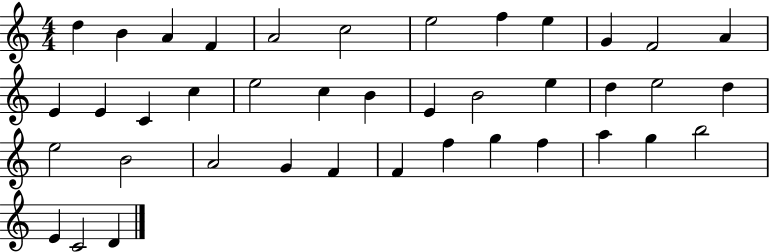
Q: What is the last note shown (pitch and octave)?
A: D4